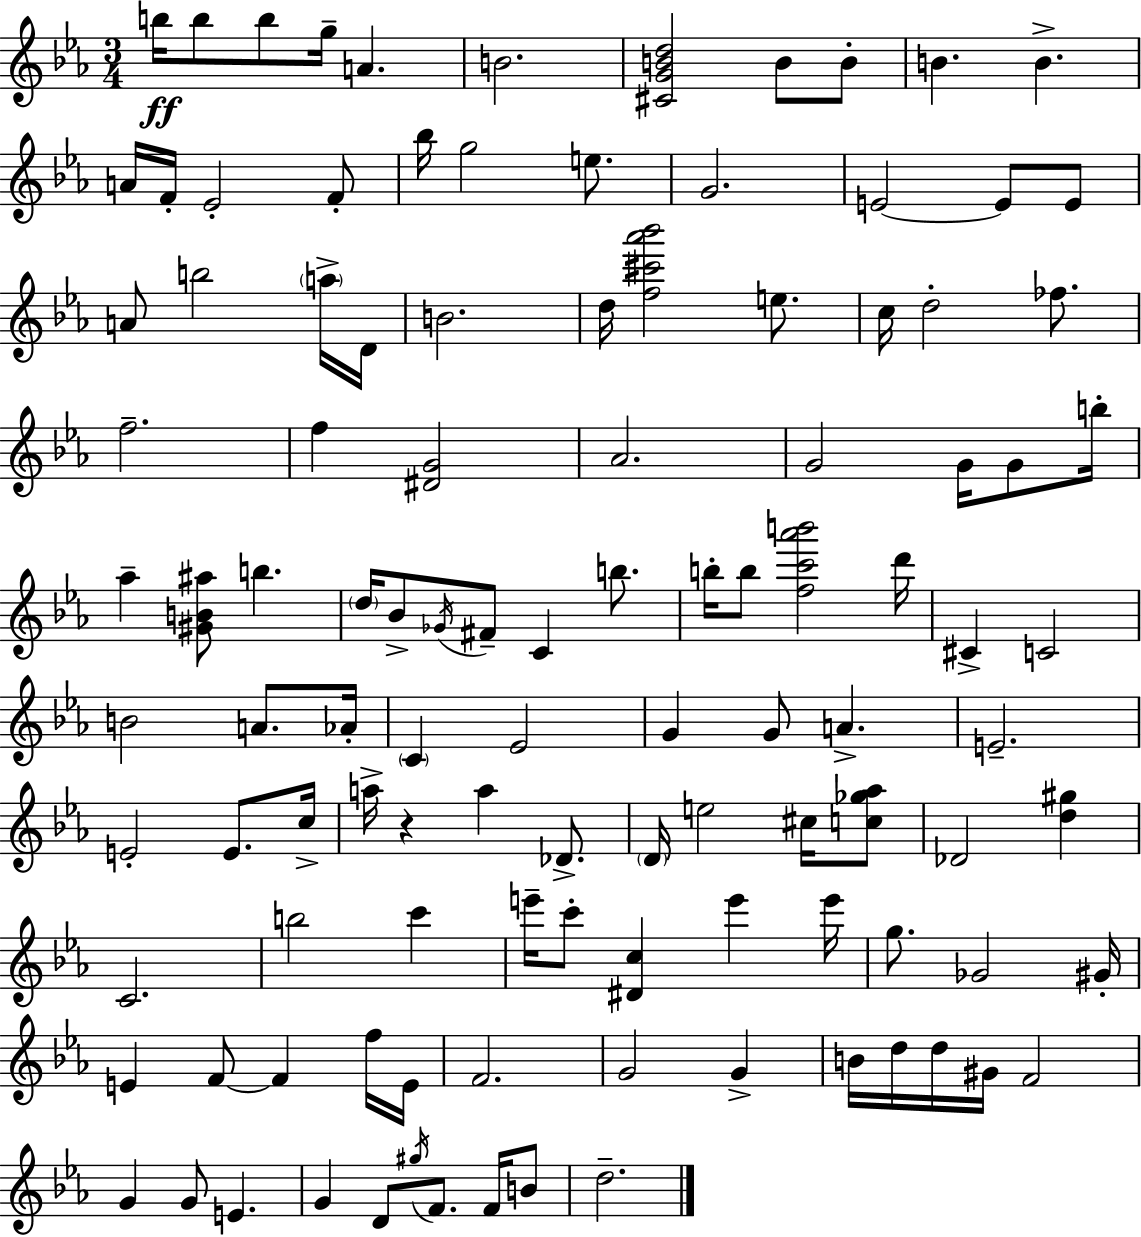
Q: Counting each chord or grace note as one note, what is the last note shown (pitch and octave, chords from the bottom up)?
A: D5